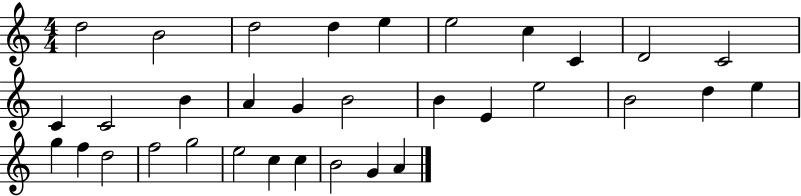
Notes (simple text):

D5/h B4/h D5/h D5/q E5/q E5/h C5/q C4/q D4/h C4/h C4/q C4/h B4/q A4/q G4/q B4/h B4/q E4/q E5/h B4/h D5/q E5/q G5/q F5/q D5/h F5/h G5/h E5/h C5/q C5/q B4/h G4/q A4/q